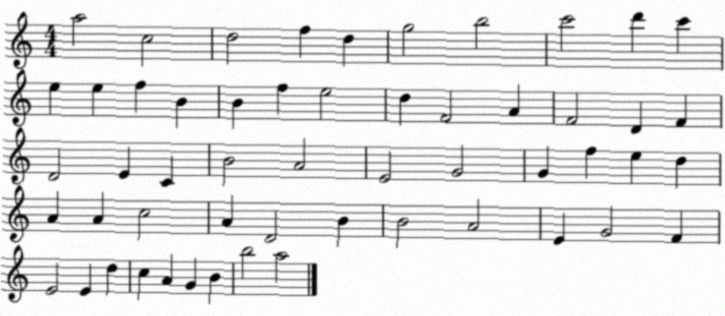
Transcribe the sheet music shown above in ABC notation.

X:1
T:
M:4/4
L:1/8
K:C
a4 c4 | d4 f2 d2 | g4 b4 | c'4 d'2 c'2 |
e2 e2 f2 B2 | B2 f2 e4 | d2 F4 A2 | F4 D2 F2 |
D4 E2 C2 | B4 A4 | E4 G4 | G2 f2 e2 d2 |
A2 A2 c4 | A2 D4 B2 | B4 A4 | E2 G4 F2 |
E4 E2 d2 | c2 A2 G2 B2 | b4 a4 |]